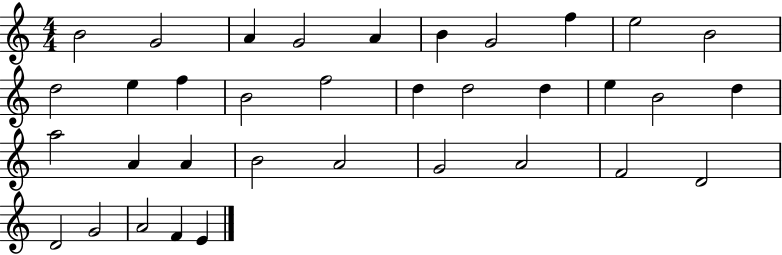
B4/h G4/h A4/q G4/h A4/q B4/q G4/h F5/q E5/h B4/h D5/h E5/q F5/q B4/h F5/h D5/q D5/h D5/q E5/q B4/h D5/q A5/h A4/q A4/q B4/h A4/h G4/h A4/h F4/h D4/h D4/h G4/h A4/h F4/q E4/q